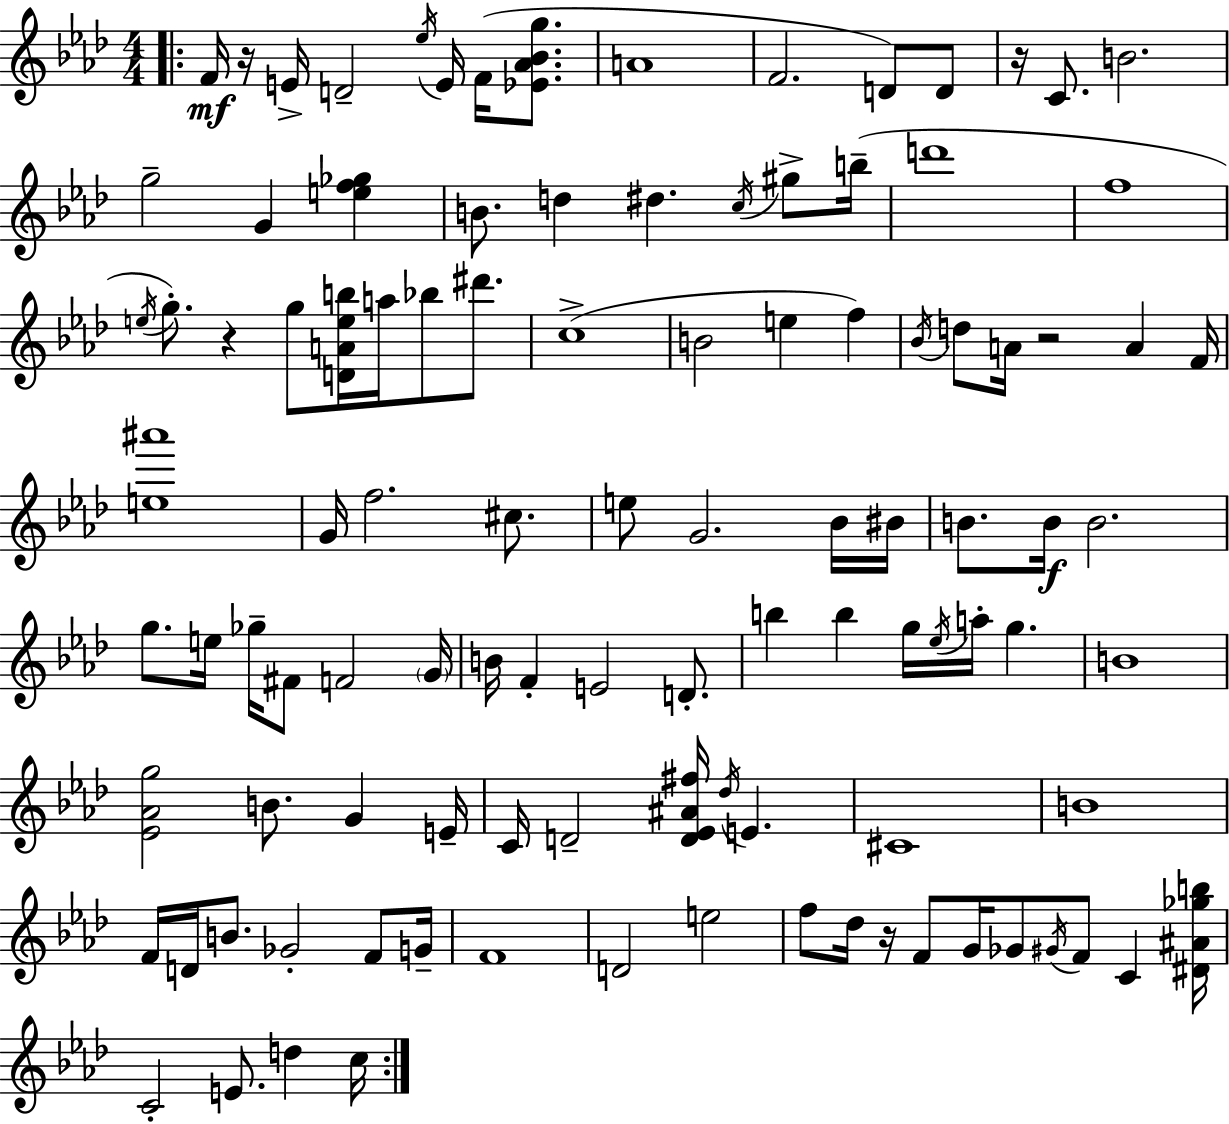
X:1
T:
M:4/4
L:1/8
K:Ab
|: !mf!F/2 z/2 !accent!=E/2 !tenuto!=D4 {/_e/2} =E/2 (F/2 [_EABg]3/2 | =A8 | F6 =D) =D | z/2 C3/2 =B6 |
!tenuto!g4 G2 [=ef_g]2 | =B3/2 =d2 ^d3 {/c/2} !accent!^g (!tenuto!=b/2 | =d'8 | f8 |
{/=e/2} .g3/2) z2 g [=D=A=e=b]/2 =a/2 _b ^d'3/2 | (!accent!c8 | =B4 =e2 f2) | {/B/2} =d =A/2 z4 =A2 F/2 |
[=e^a']8 | G/2 f6 ^c3/2 | =e G6 B/2 ^B/2 | =B3/2 !f!=B/2 =B6 |
g3/2 =e/2 !tenuto!_g/2 ^F =F4 =G/2 | =B/2 .F2 =E4 .=D3/2 | =b2 =b2 g/2 {/e/2} .=a/2 g3 | =B8 |
[EAg]4 =B3/2 G2 !tenuto!=E/2 | C/2 !tenuto!=D4 [=DE^A^f]/2 {/_d/2} =E3 | ^C8 | =B8 |
F/2 =D/2 =B3/2 ._G4 F !tenuto!=G/2 | F8 | =D4 =e4 | f d/2 z/2 F G/2 _G {/^G/2} F C2 [^D^A_g=b]/2 |
.C4 =E3/2 =d2 c/2 :|